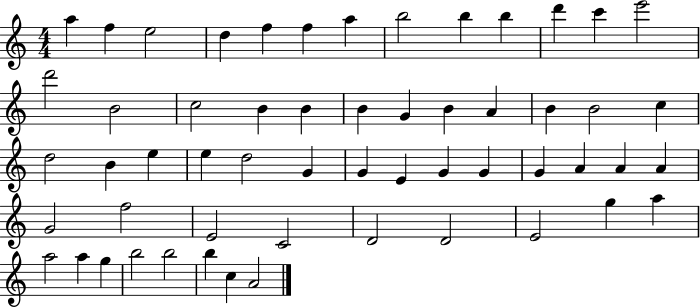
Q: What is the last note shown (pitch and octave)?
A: A4